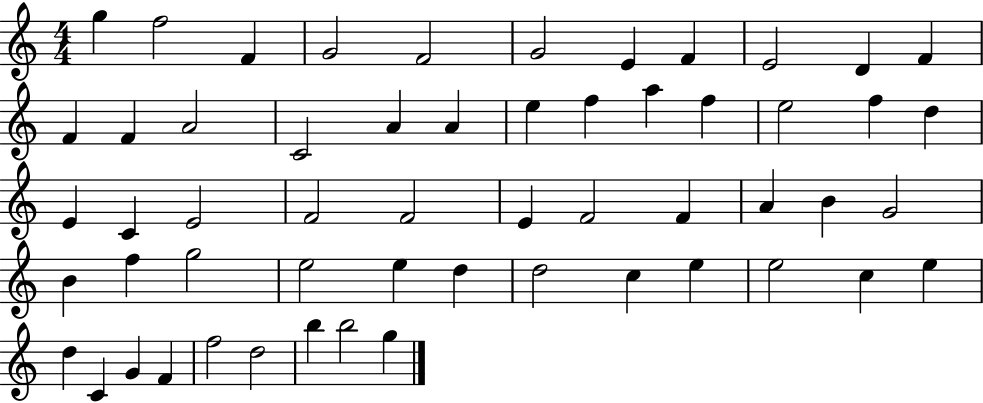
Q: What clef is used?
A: treble